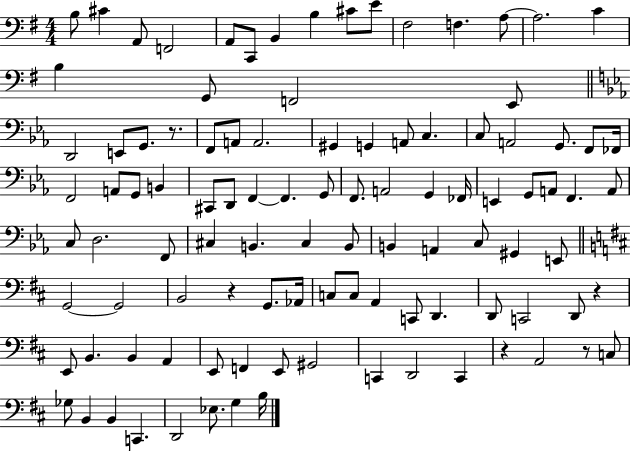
{
  \clef bass
  \numericTimeSignature
  \time 4/4
  \key g \major
  b8 cis'4 a,8 f,2 | a,8 c,8 b,4 b4 cis'8 e'8 | fis2 f4. a8~ | a2. c'4 | \break b4 g,8 f,2 e,8 | \bar "||" \break \key c \minor d,2 e,8 g,8. r8. | f,8 a,8 a,2. | gis,4 g,4 a,8 c4. | c8 a,2 g,8. f,8 fes,16 | \break f,2 a,8 g,8 b,4 | cis,8 d,8 f,4~ f,4. g,8 | f,8. a,2 g,4 fes,16 | e,4 g,8 a,8 f,4. a,8 | \break c8 d2. f,8 | cis4 b,4. cis4 b,8 | b,4 a,4 c8 gis,4 e,8 | \bar "||" \break \key d \major g,2~ g,2 | b,2 r4 g,8. aes,16 | c8 c8 a,4 c,8 d,4. | d,8 c,2 d,8 r4 | \break e,8 b,4. b,4 a,4 | e,8 f,4 e,8 gis,2 | c,4 d,2 c,4 | r4 a,2 r8 c8 | \break ges8 b,4 b,4 c,4. | d,2 ees8. g4 b16 | \bar "|."
}